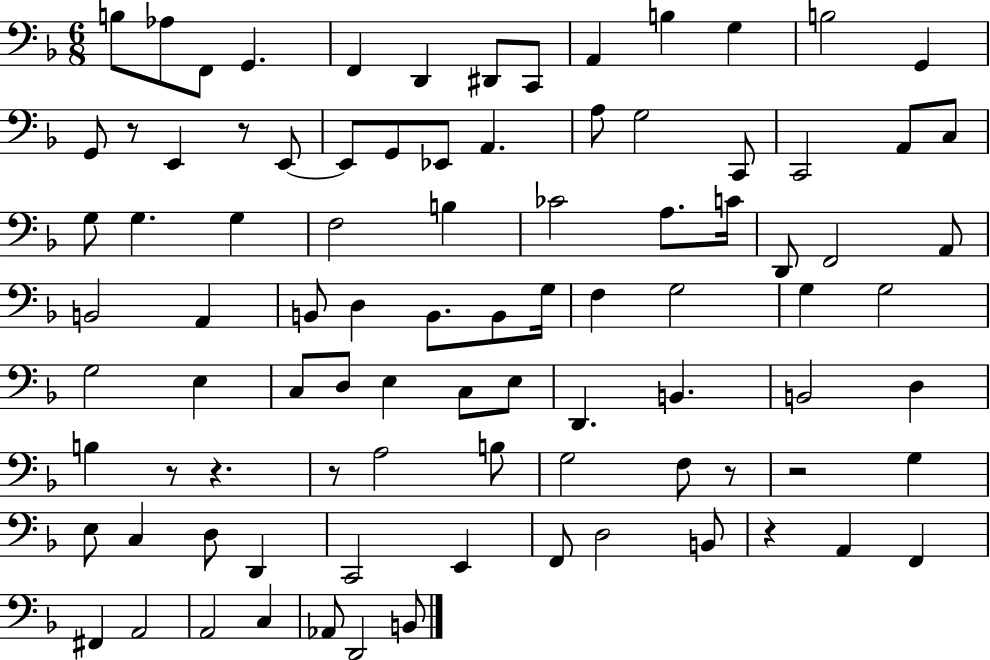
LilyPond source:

{
  \clef bass
  \numericTimeSignature
  \time 6/8
  \key f \major
  b8 aes8 f,8 g,4. | f,4 d,4 dis,8 c,8 | a,4 b4 g4 | b2 g,4 | \break g,8 r8 e,4 r8 e,8~ | e,8 g,8 ees,8 a,4. | a8 g2 c,8 | c,2 a,8 c8 | \break g8 g4. g4 | f2 b4 | ces'2 a8. c'16 | d,8 f,2 a,8 | \break b,2 a,4 | b,8 d4 b,8. b,8 g16 | f4 g2 | g4 g2 | \break g2 e4 | c8 d8 e4 c8 e8 | d,4. b,4. | b,2 d4 | \break b4 r8 r4. | r8 a2 b8 | g2 f8 r8 | r2 g4 | \break e8 c4 d8 d,4 | c,2 e,4 | f,8 d2 b,8 | r4 a,4 f,4 | \break fis,4 a,2 | a,2 c4 | aes,8 d,2 b,8 | \bar "|."
}